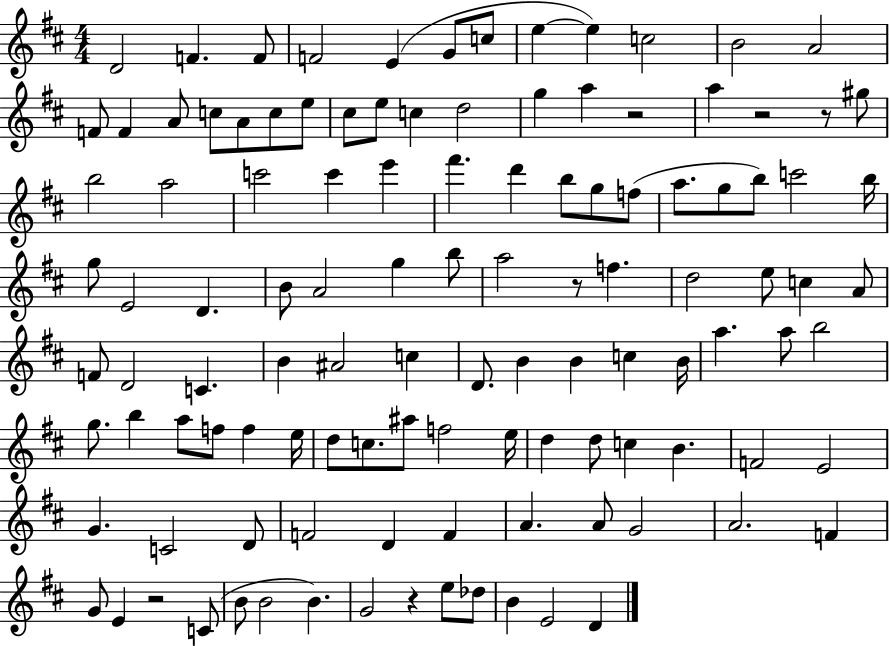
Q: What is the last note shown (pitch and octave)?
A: D4